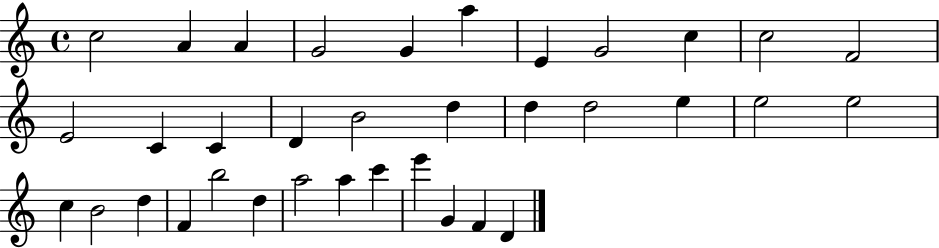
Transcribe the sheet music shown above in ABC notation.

X:1
T:
M:C
L:1/8
K:C
c4 A2 A2 | G4 G2 a2 | E2 G4 c2 | c4 F4 |
E4 C2 C2 | D2 B4 d2 | d2 d4 e2 | e4 e4 |
c2 B4 d2 | F2 b4 d2 | a4 a2 c'2 | e'2 G2 F2 D2 |]